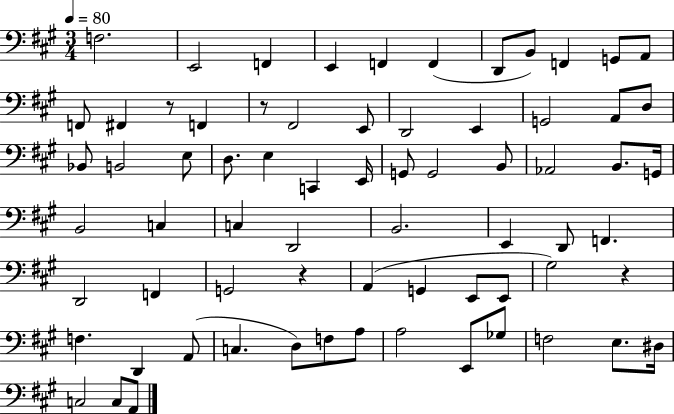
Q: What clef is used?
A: bass